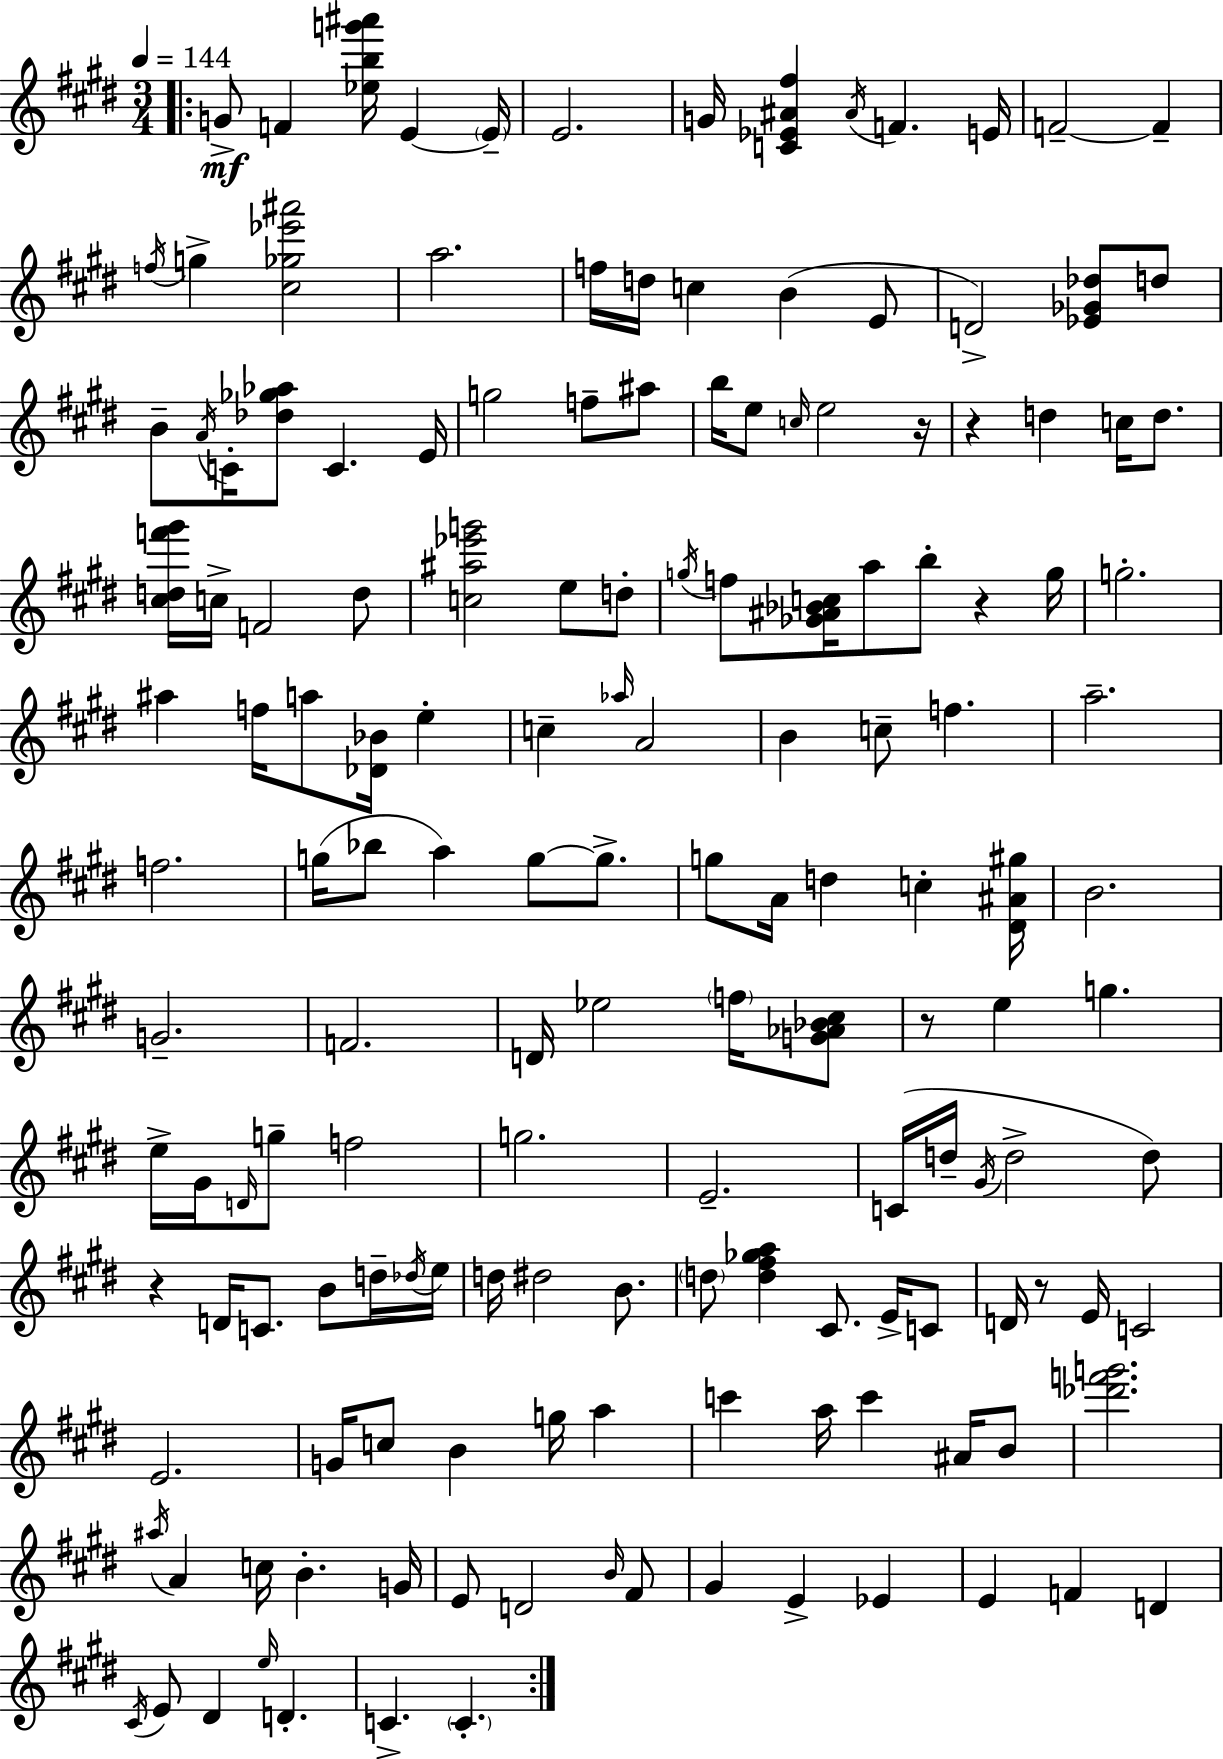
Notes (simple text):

G4/e F4/q [Eb5,B5,G6,A#6]/s E4/q E4/s E4/h. G4/s [C4,Eb4,A#4,F#5]/q {A#4/s} F4/q. E4/s F4/h F4/q {F5/s} G5/q [C#5,Gb5,Eb6,A#6]/h A5/h. F5/s D5/s C5/q B4/q E4/e D4/h [Eb4,Gb4,Db5]/e D5/e B4/e {A4/s} C4/s [Db5,Gb5,Ab5]/e C4/q. E4/s G5/h F5/e A#5/e B5/s E5/e {C5/s} E5/h R/s R/q D5/q C5/s D5/e. [C#5,D5,F6,G#6]/s C5/s F4/h D5/e [C5,A#5,Eb6,G6]/h E5/e D5/e {G5/s} F5/e [Gb4,A#4,Bb4,C5]/s A5/e B5/e R/q G5/s G5/h. A#5/q F5/s A5/e [Db4,Bb4]/s E5/q C5/q {Ab5/s} A4/h B4/q C5/e F5/q. A5/h. F5/h. G5/s Bb5/e A5/q G5/e G5/e. G5/e A4/s D5/q C5/q [D#4,A#4,G#5]/s B4/h. G4/h. F4/h. D4/s Eb5/h F5/s [G4,Ab4,Bb4,C#5]/e R/e E5/q G5/q. E5/s G#4/s {D4/s} G5/e F5/h G5/h. E4/h. C4/s D5/s {G#4/s} D5/h D5/e R/q D4/s C4/e. B4/e D5/s {Db5/s} E5/s D5/s D#5/h B4/e. D5/e [D5,F#5,Gb5,A5]/q C#4/e. E4/s C4/e D4/s R/e E4/s C4/h E4/h. G4/s C5/e B4/q G5/s A5/q C6/q A5/s C6/q A#4/s B4/e [Db6,F6,G6]/h. {A#5/s} A4/q C5/s B4/q. G4/s E4/e D4/h {B4/s} F#4/e G#4/q E4/q Eb4/q E4/q F4/q D4/q {C#4/s} E4/e D#4/q {E5/s} D4/q. C4/q. C4/q.